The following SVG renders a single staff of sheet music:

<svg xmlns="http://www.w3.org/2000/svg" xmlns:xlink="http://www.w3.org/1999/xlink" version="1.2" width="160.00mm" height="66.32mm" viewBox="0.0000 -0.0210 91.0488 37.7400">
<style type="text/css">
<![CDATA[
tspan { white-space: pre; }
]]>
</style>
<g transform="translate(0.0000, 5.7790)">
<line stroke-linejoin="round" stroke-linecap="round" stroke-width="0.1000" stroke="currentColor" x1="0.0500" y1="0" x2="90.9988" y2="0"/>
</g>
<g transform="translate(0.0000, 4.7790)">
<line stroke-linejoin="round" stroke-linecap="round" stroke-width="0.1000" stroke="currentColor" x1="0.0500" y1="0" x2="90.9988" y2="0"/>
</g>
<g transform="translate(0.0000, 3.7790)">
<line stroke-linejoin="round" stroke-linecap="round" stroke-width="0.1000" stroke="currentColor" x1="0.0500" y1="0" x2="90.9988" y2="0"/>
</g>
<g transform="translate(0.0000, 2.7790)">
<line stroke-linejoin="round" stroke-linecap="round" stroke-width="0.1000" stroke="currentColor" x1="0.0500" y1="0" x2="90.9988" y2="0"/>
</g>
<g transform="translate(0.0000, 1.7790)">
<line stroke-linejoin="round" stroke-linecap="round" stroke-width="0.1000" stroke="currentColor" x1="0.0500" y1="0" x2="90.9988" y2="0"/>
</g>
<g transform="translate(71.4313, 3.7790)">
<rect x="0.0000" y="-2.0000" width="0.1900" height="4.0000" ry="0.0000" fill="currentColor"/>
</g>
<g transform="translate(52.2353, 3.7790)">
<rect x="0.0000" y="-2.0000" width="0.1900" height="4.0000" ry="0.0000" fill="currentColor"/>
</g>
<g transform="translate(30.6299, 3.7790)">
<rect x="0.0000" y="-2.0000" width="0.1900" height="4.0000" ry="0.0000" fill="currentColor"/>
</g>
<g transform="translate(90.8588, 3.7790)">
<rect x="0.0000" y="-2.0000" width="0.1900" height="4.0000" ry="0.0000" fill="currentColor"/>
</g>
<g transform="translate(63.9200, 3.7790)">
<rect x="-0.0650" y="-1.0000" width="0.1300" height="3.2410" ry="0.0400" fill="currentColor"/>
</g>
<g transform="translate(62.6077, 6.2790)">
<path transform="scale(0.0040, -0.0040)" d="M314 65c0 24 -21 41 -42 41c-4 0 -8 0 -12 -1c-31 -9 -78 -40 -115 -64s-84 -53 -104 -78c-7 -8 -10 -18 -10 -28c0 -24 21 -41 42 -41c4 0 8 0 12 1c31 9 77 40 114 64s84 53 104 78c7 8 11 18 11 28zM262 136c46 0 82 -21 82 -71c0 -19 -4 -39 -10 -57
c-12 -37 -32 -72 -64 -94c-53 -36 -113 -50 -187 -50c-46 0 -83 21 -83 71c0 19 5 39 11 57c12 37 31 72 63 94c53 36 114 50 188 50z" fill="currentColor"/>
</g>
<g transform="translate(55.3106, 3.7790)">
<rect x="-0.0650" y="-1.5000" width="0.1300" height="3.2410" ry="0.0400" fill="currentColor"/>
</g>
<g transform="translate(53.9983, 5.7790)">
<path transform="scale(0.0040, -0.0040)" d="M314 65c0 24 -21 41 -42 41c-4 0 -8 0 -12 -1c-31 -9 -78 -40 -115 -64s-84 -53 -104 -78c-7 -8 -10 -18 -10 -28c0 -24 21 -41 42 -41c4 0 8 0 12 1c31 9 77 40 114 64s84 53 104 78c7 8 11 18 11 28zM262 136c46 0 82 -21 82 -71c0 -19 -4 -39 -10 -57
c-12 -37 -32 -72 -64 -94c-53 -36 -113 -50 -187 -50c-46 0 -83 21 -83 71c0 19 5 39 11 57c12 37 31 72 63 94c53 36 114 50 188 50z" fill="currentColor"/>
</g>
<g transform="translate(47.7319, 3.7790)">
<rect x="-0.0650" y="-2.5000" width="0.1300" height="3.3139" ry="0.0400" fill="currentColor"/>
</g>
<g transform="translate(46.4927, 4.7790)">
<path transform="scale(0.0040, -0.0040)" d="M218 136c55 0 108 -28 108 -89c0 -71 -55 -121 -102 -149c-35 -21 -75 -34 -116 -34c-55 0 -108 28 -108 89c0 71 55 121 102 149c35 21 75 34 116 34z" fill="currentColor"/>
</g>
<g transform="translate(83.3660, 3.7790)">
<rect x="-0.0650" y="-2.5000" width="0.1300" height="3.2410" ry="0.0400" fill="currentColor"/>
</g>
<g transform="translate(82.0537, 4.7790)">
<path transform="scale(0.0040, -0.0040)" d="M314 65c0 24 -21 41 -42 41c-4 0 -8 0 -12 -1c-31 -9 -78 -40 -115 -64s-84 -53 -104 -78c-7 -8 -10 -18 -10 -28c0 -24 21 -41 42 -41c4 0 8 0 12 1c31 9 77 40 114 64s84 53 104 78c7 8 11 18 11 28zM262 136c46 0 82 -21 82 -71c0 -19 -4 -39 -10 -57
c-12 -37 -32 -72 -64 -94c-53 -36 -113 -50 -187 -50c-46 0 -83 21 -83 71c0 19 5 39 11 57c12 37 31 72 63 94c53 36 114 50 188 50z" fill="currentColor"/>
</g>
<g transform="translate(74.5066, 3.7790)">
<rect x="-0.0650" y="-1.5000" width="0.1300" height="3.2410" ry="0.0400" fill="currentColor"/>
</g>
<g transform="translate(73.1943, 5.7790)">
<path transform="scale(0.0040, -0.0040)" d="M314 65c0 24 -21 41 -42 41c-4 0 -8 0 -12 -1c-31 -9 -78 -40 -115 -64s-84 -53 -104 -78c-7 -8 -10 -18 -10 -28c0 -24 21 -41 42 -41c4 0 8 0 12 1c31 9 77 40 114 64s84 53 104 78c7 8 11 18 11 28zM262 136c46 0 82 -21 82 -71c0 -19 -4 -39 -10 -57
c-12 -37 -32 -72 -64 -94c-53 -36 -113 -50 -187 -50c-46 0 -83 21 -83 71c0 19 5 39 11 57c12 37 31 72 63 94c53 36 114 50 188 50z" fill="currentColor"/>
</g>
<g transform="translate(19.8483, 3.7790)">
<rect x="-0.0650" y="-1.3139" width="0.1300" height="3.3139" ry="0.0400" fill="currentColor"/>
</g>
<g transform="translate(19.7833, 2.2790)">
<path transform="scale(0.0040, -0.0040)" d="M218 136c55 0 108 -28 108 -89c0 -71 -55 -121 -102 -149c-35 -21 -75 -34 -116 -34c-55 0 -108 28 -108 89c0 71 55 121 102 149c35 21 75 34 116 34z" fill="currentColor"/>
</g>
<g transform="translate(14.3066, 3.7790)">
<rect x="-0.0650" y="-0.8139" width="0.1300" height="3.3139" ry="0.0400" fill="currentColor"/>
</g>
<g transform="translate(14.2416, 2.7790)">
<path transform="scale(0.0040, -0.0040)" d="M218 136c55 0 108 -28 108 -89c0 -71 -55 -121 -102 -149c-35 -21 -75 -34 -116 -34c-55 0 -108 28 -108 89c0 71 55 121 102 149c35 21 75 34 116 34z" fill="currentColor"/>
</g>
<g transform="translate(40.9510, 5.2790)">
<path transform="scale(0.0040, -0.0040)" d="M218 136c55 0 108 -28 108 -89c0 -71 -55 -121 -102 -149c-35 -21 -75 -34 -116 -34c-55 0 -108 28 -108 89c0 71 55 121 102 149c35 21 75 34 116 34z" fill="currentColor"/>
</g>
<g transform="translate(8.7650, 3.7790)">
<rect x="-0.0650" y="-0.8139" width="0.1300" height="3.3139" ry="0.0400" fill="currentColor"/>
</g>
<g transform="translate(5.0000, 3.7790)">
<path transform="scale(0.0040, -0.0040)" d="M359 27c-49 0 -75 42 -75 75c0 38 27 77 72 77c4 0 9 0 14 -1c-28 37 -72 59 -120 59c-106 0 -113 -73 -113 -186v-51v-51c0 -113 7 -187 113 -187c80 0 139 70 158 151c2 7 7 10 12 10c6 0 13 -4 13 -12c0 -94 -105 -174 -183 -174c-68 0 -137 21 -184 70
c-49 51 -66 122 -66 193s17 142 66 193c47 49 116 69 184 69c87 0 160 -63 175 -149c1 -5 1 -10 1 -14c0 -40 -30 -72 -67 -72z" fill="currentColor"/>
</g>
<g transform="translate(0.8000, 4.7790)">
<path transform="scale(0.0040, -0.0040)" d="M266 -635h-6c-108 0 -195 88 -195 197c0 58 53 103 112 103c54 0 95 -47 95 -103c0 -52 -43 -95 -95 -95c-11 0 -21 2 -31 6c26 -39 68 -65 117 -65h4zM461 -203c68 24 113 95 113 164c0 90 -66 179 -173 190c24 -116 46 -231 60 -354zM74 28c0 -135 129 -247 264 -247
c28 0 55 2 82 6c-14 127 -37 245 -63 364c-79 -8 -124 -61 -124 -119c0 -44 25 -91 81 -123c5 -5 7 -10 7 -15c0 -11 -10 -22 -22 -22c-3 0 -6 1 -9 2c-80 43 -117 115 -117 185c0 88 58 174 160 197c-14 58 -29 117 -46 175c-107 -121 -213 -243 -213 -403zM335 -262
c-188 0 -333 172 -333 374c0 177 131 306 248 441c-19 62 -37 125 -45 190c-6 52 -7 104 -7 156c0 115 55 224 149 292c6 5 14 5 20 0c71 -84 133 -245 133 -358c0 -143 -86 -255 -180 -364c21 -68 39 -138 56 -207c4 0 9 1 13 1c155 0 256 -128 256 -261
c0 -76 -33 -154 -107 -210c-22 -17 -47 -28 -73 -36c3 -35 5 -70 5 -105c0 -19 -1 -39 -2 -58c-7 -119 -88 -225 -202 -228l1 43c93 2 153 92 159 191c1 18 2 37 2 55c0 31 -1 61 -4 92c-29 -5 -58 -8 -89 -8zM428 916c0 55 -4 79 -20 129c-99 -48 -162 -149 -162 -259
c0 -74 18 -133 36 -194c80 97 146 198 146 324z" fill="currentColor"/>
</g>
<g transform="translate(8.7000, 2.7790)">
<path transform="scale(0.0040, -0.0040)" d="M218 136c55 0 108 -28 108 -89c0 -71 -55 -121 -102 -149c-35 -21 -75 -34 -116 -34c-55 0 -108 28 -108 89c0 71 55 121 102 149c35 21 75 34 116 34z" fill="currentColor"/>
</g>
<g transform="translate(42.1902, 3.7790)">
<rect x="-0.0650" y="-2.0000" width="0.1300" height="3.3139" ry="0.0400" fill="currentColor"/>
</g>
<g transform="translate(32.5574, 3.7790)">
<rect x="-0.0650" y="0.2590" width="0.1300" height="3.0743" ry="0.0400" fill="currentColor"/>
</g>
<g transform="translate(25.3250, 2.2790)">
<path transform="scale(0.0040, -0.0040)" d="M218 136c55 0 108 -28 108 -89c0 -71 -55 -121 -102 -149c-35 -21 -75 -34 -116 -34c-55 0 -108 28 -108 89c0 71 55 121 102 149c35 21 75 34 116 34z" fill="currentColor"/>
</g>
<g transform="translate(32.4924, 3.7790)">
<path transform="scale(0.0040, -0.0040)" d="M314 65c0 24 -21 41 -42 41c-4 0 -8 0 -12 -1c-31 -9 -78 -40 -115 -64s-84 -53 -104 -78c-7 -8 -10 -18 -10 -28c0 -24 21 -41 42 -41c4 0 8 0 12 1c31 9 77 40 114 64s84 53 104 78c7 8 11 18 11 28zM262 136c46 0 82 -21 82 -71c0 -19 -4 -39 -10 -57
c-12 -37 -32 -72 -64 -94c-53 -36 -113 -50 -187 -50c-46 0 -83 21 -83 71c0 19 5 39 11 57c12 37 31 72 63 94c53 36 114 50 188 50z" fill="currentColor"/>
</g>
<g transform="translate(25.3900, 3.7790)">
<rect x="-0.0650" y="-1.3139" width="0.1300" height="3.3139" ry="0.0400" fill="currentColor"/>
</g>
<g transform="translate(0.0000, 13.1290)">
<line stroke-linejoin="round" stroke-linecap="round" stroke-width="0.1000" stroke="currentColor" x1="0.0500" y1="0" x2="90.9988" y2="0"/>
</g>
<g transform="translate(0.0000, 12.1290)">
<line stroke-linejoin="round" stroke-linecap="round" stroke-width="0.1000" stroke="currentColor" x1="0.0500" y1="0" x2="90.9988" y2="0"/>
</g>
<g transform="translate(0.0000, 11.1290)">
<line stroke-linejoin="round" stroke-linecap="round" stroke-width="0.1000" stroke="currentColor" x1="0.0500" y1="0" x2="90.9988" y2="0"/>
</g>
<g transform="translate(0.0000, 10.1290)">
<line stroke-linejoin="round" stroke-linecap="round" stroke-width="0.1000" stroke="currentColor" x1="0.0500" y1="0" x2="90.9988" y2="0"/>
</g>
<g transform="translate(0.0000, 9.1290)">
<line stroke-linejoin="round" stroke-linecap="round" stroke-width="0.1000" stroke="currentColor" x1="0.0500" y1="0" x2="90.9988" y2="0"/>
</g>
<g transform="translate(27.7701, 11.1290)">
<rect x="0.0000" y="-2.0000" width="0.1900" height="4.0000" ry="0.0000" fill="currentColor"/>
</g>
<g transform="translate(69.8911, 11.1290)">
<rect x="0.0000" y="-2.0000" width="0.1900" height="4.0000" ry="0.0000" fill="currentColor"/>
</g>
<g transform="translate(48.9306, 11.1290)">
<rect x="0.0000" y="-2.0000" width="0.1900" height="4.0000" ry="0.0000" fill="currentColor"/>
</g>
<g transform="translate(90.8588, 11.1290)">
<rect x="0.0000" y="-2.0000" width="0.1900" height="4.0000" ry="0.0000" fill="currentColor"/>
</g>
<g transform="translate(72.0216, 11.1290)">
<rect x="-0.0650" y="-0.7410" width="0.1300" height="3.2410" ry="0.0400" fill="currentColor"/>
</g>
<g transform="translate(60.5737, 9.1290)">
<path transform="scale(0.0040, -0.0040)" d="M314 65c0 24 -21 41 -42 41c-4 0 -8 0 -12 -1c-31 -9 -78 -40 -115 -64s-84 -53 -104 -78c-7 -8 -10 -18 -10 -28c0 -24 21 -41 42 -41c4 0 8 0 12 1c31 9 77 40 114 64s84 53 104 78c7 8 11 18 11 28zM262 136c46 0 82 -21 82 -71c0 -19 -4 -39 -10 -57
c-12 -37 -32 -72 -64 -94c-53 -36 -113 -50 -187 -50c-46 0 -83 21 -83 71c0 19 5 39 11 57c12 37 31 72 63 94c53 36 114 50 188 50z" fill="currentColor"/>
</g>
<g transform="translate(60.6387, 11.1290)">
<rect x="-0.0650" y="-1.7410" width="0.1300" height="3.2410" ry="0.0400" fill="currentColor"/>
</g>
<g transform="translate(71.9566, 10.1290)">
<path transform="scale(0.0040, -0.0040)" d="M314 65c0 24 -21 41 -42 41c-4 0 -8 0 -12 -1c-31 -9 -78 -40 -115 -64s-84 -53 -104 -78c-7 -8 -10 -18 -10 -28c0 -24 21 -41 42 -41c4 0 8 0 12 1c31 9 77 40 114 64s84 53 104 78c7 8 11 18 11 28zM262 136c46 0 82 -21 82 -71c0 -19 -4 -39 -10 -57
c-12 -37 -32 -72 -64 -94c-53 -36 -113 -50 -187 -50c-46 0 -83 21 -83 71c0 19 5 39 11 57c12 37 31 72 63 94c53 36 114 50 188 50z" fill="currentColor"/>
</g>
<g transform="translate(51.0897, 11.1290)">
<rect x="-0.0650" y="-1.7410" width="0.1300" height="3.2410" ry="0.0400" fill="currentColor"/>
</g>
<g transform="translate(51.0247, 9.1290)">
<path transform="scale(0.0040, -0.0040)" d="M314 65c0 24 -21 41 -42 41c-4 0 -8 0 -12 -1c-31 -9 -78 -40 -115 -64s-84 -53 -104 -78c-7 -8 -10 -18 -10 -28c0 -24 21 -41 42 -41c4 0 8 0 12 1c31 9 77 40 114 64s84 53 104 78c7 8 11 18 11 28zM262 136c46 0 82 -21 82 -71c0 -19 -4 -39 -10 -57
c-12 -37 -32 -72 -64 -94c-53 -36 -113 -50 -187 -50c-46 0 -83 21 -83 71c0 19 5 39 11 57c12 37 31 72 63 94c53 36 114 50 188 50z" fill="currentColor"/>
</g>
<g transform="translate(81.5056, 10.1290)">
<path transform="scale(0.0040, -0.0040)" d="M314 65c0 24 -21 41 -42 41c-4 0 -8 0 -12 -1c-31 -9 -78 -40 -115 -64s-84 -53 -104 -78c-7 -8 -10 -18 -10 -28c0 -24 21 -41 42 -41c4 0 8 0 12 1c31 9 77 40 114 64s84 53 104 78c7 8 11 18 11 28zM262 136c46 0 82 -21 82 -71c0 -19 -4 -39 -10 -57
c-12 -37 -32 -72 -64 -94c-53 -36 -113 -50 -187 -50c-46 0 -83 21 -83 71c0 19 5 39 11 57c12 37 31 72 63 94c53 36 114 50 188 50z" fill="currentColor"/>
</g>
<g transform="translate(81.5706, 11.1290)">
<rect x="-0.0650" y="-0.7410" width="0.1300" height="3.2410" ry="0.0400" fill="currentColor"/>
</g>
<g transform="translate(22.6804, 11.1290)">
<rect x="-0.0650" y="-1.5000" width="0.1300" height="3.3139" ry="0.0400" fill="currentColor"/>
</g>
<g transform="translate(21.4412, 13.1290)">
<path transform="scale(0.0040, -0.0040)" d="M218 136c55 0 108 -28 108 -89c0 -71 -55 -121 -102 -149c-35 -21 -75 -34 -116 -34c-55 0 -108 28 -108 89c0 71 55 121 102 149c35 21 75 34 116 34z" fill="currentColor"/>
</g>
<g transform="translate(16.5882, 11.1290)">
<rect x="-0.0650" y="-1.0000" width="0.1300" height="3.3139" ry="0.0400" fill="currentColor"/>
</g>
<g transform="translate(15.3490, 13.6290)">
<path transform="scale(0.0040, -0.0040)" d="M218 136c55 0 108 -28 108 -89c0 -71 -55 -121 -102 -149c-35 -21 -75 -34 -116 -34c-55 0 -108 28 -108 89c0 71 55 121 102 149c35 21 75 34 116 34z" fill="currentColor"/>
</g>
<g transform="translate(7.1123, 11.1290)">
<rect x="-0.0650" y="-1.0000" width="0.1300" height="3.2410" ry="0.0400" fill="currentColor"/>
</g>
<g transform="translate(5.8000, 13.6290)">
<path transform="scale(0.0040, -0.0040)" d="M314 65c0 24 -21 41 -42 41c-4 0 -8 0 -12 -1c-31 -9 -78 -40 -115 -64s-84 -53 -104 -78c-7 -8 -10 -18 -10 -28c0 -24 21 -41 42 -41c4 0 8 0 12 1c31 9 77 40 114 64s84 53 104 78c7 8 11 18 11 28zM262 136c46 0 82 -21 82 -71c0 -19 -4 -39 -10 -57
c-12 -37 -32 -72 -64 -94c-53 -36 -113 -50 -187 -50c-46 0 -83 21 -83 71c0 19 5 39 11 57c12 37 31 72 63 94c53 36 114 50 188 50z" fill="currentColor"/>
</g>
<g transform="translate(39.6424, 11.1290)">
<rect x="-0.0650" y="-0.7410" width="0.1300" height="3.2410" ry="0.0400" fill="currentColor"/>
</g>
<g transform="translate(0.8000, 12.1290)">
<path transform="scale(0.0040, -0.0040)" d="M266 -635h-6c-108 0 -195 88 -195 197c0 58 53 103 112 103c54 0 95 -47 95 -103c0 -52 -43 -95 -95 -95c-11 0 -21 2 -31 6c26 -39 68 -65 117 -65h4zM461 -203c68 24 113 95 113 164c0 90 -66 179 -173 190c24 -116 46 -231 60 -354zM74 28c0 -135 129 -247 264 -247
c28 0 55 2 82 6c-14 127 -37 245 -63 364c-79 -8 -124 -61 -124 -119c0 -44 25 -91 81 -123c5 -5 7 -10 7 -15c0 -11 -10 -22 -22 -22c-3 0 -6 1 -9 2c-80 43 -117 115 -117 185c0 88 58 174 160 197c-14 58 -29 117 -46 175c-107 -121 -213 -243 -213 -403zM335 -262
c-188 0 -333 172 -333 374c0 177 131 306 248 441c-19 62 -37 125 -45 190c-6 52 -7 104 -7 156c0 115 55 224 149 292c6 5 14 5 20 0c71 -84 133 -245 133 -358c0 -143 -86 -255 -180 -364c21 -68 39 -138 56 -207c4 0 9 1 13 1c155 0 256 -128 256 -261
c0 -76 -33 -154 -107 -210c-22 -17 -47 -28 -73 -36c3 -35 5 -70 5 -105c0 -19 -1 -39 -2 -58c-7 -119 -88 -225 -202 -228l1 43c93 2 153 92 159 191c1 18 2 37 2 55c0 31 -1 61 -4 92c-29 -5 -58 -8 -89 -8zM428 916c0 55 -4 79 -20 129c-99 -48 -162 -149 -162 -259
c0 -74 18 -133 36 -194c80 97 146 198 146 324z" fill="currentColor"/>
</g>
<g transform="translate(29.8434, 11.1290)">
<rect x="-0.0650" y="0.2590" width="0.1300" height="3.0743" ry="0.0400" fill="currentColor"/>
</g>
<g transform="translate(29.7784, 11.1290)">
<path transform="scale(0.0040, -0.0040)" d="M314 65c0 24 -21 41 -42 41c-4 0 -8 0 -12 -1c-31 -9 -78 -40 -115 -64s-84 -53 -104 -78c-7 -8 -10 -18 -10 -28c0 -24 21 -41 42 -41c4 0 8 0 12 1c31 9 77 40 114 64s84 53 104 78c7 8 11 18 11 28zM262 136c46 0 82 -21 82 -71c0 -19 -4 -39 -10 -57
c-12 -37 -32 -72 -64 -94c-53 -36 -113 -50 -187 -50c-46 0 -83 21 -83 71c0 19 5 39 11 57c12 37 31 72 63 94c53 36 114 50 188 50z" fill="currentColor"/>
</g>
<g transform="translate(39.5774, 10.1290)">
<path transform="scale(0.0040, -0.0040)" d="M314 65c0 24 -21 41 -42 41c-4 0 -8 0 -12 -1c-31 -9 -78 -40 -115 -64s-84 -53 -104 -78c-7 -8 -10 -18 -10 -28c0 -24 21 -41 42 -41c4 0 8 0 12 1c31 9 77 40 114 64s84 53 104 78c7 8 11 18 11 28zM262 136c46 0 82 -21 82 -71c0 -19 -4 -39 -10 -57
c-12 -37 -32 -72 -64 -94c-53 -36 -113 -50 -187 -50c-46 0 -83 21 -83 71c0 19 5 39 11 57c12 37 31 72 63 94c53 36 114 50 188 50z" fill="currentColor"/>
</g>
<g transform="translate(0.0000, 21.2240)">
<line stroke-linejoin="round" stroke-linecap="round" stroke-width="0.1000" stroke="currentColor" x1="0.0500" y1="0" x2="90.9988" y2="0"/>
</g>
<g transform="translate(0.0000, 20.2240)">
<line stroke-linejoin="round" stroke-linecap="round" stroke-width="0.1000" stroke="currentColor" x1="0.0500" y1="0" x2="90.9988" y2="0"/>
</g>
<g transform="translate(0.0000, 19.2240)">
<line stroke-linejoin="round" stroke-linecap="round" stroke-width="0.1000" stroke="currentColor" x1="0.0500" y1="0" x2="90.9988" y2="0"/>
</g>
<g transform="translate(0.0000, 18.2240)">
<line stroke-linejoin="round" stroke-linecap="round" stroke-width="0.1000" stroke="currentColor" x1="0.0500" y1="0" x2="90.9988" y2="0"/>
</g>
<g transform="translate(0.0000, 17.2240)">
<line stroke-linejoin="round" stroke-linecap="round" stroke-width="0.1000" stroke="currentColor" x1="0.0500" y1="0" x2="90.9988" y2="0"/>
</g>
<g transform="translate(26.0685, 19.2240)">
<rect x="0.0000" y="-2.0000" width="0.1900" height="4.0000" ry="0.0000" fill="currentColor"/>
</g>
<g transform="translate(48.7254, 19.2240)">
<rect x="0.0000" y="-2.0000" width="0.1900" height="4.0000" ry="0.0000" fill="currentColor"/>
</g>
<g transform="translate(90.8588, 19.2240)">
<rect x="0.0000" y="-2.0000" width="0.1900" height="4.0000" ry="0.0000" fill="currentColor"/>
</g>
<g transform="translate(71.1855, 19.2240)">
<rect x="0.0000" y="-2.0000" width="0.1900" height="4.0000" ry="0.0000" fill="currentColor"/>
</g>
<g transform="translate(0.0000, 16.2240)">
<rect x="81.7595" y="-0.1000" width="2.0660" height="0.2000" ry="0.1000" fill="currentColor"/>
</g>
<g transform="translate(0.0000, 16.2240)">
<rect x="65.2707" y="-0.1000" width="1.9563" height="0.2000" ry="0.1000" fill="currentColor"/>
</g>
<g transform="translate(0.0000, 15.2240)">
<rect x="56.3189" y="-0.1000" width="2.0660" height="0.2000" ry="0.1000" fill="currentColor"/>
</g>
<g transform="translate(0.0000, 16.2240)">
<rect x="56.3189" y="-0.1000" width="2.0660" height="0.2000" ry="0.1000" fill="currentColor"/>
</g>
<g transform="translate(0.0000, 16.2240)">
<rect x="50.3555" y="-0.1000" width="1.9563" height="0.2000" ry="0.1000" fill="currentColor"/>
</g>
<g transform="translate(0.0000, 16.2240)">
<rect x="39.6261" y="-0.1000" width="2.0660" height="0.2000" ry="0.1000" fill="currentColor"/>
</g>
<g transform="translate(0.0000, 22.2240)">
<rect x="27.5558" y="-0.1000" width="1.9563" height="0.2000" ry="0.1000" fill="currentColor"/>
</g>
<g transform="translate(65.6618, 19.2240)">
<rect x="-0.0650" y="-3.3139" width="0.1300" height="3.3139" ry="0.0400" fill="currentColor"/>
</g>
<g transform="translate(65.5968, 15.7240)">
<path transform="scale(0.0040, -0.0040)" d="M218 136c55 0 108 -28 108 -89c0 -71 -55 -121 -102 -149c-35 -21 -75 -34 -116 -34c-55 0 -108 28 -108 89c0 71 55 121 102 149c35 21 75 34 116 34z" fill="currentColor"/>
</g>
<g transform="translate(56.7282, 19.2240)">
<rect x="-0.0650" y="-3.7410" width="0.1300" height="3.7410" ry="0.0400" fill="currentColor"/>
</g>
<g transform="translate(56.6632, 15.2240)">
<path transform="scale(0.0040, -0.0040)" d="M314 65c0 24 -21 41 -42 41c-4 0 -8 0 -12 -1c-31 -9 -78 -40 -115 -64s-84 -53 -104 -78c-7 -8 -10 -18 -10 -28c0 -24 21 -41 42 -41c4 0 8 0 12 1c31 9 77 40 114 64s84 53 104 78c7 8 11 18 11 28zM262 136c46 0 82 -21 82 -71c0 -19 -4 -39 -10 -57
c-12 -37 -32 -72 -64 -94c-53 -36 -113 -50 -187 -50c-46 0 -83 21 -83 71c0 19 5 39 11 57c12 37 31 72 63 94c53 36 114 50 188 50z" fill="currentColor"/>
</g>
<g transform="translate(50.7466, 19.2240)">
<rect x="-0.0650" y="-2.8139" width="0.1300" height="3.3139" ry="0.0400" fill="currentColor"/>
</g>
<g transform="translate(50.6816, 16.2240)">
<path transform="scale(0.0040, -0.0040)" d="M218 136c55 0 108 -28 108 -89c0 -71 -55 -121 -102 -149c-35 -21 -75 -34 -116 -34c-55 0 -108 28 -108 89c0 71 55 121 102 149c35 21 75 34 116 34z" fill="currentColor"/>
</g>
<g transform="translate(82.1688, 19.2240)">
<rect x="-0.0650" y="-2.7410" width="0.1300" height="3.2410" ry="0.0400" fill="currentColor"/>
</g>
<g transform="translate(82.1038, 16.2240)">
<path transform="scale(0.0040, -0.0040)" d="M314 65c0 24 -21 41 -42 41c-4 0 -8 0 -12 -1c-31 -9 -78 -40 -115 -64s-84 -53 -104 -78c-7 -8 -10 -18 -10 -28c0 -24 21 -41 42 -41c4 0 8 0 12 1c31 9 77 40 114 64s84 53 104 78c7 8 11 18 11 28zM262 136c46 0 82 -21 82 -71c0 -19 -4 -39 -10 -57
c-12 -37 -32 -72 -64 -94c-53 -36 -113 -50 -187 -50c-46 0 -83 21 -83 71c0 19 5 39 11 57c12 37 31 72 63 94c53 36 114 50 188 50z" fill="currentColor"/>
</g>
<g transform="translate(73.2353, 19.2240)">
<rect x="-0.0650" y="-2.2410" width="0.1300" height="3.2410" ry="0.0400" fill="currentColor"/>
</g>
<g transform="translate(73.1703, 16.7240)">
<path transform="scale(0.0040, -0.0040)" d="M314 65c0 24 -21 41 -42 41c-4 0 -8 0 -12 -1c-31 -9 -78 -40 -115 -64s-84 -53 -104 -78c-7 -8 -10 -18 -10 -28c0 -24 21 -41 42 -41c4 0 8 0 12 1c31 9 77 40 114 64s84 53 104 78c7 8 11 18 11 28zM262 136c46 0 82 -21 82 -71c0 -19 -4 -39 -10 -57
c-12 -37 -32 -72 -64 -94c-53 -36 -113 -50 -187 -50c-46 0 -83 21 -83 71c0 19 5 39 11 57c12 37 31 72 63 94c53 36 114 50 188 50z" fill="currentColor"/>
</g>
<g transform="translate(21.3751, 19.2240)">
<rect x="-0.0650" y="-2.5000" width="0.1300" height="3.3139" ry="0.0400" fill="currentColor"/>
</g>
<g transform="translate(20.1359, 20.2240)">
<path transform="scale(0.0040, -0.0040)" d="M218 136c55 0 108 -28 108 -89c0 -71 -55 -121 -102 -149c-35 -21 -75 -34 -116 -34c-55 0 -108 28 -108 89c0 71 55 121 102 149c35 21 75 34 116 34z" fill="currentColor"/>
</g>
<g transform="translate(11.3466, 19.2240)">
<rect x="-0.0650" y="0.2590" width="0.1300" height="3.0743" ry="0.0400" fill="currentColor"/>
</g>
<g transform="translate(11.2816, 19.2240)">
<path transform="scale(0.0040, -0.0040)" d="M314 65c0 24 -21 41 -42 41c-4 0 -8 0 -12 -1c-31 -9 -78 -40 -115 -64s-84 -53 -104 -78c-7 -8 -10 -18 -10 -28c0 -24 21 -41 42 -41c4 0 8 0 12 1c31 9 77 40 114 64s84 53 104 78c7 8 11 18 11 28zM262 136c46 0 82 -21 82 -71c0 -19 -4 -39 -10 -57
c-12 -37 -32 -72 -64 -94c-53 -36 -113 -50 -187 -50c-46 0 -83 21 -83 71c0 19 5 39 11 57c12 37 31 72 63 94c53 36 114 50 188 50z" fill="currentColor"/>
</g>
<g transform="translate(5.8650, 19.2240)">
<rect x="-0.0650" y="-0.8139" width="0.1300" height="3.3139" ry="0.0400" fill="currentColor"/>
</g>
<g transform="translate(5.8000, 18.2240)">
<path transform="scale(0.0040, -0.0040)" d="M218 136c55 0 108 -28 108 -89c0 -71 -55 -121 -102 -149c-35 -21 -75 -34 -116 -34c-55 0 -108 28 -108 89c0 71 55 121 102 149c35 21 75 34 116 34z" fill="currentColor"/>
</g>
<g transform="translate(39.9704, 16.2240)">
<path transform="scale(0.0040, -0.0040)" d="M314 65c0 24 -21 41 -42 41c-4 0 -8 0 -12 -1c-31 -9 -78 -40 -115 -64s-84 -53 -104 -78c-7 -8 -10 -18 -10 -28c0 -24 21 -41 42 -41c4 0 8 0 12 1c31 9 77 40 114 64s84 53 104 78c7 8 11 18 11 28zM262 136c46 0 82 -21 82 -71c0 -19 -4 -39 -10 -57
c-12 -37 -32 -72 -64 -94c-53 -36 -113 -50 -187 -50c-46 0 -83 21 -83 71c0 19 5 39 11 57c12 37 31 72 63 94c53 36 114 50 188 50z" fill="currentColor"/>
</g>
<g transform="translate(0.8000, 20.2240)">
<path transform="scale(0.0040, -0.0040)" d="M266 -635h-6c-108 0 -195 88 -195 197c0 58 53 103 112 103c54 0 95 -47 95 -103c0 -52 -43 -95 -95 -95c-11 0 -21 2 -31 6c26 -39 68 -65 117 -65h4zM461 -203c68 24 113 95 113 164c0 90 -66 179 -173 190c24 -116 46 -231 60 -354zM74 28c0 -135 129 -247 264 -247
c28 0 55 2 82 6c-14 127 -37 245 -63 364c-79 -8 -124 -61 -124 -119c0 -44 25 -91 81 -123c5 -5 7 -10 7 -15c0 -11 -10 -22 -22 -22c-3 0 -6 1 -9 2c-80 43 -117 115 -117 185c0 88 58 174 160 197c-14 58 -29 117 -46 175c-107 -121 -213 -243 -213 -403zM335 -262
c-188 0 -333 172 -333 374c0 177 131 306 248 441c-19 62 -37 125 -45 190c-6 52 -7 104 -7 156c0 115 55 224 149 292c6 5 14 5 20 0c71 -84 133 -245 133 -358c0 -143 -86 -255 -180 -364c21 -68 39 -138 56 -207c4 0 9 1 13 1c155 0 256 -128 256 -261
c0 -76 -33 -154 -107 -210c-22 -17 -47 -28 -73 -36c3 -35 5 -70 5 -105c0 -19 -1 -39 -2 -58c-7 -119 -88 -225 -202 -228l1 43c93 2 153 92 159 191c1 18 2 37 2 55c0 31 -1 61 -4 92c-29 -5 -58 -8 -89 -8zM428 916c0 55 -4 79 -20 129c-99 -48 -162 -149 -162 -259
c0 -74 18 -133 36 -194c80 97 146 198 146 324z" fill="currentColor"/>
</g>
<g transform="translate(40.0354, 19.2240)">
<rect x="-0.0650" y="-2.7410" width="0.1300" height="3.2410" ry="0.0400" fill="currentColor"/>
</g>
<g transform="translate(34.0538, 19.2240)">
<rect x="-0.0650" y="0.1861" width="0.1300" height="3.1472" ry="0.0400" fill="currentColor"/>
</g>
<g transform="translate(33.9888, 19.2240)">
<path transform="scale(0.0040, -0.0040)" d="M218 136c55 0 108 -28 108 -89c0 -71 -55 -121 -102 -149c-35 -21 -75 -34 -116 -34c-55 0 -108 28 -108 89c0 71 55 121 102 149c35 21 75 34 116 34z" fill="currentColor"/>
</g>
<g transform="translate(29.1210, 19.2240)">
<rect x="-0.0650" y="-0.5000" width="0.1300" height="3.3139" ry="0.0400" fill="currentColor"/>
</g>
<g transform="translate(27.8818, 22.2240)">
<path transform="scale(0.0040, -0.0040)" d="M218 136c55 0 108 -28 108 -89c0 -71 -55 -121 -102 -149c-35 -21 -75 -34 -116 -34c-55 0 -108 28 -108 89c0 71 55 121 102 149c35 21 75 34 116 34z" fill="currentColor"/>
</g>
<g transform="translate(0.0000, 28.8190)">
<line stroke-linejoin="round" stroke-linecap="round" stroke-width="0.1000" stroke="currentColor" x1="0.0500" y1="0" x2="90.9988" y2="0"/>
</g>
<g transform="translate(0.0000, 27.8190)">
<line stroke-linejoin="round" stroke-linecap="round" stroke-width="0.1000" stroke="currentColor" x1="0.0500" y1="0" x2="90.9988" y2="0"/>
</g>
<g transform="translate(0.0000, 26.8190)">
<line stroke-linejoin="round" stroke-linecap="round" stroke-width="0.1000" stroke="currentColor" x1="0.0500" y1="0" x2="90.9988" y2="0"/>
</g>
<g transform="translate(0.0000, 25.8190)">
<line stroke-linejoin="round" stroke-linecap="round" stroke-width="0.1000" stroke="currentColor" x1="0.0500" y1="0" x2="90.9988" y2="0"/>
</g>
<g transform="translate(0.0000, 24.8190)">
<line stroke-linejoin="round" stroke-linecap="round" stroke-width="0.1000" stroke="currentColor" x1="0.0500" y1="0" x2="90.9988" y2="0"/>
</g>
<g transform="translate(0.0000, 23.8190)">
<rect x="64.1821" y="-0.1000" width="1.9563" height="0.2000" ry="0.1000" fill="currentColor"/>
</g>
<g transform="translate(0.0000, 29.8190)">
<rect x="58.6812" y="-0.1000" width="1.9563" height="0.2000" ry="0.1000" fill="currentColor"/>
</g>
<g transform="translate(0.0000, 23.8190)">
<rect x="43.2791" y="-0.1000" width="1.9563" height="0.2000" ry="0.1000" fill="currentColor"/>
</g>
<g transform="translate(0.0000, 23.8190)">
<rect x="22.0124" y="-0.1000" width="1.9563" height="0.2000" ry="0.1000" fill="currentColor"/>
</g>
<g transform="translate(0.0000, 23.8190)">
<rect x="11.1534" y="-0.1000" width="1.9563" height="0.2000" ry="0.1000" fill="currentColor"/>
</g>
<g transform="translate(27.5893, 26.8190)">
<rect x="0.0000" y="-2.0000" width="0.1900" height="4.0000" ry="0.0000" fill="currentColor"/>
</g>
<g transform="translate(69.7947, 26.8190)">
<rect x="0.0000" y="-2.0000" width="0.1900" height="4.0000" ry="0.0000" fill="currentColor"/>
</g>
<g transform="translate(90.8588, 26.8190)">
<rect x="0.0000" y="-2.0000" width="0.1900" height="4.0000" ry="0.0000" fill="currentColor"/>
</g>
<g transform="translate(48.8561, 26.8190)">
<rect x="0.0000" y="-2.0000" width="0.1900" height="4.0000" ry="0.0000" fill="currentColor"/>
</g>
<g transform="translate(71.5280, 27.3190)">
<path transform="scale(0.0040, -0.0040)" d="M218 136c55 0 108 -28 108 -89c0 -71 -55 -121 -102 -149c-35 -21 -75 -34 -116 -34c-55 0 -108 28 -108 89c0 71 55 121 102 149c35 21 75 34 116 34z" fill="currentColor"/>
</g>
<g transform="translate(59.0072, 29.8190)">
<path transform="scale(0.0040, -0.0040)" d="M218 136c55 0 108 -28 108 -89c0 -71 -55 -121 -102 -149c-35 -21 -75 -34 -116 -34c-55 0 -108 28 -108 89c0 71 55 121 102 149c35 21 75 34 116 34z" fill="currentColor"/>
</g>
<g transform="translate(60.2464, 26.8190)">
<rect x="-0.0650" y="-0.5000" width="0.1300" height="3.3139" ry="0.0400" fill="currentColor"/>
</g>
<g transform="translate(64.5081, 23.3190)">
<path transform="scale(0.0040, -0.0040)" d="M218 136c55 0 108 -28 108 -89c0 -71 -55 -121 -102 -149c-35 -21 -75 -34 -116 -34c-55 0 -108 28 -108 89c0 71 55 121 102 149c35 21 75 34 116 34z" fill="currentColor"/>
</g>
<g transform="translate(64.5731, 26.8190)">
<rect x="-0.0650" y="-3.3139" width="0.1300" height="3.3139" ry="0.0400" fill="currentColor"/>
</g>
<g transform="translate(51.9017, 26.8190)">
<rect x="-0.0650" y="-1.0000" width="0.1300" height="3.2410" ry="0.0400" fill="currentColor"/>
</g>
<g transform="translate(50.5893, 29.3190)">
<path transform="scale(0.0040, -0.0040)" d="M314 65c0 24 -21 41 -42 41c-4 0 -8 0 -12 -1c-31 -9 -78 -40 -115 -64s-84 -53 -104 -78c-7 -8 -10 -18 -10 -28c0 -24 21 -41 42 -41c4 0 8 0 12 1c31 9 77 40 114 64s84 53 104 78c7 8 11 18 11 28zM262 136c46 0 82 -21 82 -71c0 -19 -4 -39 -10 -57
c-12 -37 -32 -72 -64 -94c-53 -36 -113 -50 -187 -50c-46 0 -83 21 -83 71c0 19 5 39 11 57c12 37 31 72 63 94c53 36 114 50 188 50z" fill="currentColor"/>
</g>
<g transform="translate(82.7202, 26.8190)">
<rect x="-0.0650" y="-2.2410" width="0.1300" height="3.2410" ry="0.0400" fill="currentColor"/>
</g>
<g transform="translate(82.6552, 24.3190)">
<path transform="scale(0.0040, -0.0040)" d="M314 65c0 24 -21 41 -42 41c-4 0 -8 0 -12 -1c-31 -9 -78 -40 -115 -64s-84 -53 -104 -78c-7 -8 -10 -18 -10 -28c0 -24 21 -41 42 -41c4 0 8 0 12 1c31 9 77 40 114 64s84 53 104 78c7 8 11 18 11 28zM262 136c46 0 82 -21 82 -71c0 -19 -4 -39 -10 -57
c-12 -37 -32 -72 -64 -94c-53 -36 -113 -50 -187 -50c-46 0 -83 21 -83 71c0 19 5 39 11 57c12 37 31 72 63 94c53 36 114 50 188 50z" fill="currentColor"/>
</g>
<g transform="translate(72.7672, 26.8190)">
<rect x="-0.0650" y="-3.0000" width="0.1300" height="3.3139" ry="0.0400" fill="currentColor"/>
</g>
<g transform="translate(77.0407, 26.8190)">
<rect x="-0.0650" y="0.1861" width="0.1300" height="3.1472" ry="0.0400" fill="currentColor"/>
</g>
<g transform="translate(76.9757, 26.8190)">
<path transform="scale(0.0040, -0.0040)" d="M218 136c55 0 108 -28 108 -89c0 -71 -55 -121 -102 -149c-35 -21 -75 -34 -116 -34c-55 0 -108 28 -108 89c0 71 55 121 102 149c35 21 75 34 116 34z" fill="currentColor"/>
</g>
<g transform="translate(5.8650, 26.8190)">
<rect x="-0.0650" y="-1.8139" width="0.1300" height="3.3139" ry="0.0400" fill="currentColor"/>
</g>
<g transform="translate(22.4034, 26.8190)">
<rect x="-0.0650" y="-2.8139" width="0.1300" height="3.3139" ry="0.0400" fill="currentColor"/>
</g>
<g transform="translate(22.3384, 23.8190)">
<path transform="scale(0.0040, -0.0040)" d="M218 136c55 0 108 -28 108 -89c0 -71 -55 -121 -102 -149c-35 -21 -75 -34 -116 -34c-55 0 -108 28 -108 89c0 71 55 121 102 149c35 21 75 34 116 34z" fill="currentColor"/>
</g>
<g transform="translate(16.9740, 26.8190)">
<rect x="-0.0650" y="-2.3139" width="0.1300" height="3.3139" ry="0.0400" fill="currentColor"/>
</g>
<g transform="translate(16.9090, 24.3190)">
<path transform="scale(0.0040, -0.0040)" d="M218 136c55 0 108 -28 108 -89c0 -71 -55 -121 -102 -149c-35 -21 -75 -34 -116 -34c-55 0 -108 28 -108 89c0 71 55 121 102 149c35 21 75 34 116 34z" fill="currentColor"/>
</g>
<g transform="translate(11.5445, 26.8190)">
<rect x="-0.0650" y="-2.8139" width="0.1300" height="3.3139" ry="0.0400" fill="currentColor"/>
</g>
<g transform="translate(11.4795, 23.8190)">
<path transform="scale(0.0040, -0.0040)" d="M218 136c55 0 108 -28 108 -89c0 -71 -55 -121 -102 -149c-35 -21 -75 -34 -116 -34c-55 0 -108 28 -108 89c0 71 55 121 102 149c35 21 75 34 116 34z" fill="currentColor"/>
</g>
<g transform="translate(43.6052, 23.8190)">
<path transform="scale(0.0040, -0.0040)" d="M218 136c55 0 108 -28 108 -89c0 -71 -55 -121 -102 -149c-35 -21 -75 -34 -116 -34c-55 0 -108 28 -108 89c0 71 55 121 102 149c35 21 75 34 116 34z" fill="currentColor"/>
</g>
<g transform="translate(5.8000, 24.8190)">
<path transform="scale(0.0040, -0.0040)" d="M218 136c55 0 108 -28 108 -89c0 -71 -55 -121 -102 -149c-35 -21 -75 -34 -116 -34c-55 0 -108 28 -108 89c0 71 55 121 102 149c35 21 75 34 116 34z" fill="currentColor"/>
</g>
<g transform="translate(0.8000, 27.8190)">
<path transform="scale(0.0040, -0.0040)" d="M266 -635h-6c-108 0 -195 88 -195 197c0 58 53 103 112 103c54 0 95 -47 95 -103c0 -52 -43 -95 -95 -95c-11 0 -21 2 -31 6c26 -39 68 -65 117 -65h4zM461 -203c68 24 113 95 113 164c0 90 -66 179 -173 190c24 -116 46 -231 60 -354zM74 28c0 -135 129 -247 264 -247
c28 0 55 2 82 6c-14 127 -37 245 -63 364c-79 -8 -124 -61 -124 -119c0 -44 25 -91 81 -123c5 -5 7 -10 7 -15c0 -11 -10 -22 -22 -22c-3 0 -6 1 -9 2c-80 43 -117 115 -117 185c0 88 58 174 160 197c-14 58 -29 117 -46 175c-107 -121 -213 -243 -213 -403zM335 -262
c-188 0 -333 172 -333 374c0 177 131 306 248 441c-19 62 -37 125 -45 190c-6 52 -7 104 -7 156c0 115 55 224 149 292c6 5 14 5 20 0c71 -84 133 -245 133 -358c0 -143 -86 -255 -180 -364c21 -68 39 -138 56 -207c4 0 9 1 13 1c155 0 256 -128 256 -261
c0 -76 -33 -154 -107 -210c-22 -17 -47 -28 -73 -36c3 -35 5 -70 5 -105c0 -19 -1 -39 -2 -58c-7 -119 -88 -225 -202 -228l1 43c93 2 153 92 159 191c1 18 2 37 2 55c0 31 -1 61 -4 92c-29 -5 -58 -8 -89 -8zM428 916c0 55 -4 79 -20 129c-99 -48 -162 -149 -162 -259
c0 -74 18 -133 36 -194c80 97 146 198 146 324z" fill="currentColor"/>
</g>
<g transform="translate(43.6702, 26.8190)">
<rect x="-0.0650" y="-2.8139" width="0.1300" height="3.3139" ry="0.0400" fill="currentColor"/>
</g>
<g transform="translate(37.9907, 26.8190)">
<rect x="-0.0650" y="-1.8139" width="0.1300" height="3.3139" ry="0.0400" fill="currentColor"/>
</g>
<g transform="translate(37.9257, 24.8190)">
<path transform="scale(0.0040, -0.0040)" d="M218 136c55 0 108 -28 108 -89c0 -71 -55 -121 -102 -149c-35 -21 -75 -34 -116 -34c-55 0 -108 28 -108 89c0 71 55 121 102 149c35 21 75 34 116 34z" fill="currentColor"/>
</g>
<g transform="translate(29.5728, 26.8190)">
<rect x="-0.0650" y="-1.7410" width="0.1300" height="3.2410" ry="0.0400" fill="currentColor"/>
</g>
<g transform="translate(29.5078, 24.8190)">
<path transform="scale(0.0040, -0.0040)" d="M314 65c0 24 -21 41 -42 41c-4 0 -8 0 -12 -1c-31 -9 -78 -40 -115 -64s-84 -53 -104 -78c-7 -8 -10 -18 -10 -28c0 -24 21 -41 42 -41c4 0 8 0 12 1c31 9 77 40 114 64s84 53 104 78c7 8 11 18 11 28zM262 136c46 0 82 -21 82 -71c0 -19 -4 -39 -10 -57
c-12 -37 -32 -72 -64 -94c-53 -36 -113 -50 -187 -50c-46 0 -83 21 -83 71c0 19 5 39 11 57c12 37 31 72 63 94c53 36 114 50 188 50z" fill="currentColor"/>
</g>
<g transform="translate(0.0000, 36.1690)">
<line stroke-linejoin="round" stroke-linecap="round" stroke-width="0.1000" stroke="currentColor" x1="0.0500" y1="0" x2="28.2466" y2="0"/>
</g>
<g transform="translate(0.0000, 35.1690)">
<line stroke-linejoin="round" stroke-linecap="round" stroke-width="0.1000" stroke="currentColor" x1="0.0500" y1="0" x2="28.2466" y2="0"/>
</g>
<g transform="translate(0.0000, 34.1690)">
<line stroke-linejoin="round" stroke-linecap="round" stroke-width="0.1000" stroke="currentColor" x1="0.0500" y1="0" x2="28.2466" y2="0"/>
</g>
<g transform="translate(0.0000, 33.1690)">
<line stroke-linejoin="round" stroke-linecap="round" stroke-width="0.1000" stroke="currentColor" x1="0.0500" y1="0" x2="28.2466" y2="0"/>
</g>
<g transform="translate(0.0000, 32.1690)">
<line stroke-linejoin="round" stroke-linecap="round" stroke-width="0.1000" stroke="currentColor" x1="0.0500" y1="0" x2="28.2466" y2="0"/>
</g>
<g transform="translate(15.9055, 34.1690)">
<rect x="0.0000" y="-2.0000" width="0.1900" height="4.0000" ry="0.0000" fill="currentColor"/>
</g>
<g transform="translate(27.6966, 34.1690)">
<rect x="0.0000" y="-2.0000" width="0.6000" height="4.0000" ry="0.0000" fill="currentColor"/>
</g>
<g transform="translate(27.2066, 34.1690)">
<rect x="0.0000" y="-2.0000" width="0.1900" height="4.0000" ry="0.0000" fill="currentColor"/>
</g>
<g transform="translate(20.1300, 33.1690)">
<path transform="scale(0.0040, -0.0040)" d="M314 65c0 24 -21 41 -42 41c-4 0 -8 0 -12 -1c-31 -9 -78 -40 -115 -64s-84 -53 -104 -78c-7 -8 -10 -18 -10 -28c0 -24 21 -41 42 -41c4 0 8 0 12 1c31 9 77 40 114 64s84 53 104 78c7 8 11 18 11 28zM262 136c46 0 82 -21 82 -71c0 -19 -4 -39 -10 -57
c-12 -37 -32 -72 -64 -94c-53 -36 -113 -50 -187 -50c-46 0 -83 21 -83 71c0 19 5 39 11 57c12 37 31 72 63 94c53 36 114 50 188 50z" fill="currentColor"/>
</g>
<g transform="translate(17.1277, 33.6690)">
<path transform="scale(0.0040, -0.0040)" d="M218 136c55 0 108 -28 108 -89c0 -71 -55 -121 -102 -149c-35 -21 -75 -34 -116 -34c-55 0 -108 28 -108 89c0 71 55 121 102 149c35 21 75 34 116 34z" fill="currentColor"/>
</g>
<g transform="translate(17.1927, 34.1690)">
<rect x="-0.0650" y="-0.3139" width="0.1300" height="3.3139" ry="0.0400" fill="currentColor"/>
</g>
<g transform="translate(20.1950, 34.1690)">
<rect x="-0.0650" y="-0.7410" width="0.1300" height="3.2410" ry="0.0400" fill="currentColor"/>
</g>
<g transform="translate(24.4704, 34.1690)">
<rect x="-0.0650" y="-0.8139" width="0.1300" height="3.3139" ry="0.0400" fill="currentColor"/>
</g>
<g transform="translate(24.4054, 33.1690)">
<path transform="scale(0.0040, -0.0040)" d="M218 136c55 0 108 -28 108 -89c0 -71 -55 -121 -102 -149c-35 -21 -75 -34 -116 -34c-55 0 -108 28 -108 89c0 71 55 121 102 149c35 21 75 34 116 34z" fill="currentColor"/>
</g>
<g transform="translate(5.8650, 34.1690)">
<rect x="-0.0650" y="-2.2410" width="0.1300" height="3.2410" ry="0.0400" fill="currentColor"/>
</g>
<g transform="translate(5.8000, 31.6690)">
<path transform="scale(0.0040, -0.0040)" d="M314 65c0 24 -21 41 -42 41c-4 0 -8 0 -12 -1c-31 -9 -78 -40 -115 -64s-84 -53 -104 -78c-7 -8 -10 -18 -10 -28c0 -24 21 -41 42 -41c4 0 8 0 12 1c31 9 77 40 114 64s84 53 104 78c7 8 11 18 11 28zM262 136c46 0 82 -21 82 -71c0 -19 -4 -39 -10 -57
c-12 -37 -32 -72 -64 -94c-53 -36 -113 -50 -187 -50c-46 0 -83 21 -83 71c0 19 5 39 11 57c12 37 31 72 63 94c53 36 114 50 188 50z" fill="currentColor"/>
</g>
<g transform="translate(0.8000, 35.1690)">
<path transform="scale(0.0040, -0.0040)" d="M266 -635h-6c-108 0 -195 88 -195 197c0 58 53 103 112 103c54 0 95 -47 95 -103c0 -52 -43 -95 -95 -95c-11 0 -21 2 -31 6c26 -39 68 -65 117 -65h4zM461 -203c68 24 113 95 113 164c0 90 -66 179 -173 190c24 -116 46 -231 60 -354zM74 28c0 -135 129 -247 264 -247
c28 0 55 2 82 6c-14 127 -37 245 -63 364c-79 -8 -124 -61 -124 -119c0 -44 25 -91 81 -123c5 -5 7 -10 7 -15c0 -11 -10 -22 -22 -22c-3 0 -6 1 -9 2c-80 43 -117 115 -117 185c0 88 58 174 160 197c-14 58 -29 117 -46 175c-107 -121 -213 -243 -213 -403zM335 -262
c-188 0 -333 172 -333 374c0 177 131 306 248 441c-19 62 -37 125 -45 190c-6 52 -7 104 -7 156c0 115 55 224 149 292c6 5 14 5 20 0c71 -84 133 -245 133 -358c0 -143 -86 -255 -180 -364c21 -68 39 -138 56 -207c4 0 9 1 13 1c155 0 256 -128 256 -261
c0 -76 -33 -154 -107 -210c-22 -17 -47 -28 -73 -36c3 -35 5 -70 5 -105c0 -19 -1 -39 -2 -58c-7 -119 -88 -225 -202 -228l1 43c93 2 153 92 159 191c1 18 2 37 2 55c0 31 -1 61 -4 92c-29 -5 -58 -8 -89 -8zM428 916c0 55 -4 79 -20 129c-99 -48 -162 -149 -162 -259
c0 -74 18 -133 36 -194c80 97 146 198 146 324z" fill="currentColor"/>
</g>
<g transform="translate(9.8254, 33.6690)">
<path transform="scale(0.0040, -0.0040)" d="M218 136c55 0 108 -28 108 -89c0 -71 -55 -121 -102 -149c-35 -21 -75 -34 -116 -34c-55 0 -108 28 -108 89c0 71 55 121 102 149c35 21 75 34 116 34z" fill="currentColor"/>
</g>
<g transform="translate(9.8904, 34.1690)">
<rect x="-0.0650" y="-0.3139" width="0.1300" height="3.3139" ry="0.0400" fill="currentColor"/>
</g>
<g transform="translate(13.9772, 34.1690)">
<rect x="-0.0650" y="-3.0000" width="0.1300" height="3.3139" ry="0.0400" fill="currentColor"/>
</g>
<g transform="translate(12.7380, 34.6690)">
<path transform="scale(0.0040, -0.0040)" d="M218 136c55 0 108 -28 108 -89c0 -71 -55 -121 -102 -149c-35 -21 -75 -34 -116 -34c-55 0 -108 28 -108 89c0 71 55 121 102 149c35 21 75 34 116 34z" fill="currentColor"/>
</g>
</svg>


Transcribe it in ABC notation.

X:1
T:
M:C
L:1/8
K:C
d2 d2 e2 e2 | B4 F2 G2 | E4 D4 | E4 G4 |
D4 D2 E2 | B4 d4 | f4 f4 | d4 d4 |
d2 B4 G2 | C2 B2 a4 | a2 c'4 b2 | g4 a4 |
f2 a2 g2 a2 | f4 f2 a2 | D4 C2 b2 | A2 B2 g4 |
g4 c2 A2 | c2 d4 d2 |]